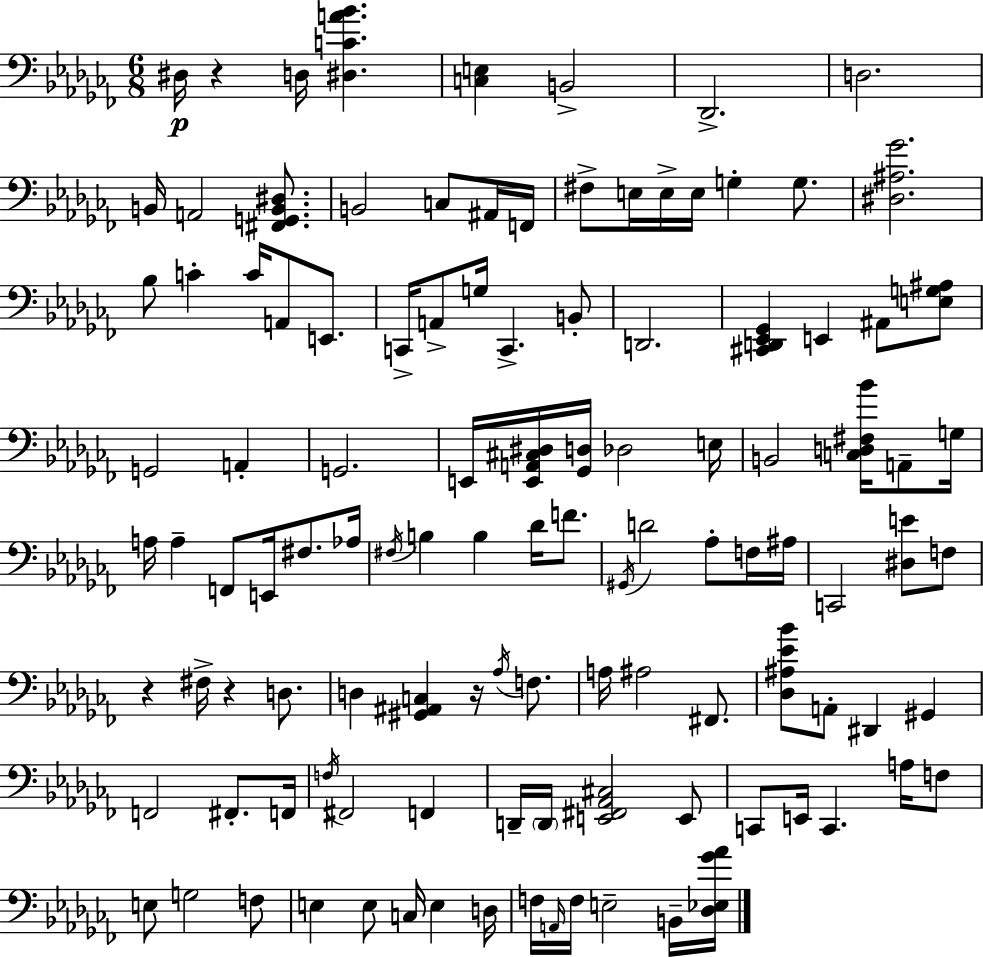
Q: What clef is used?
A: bass